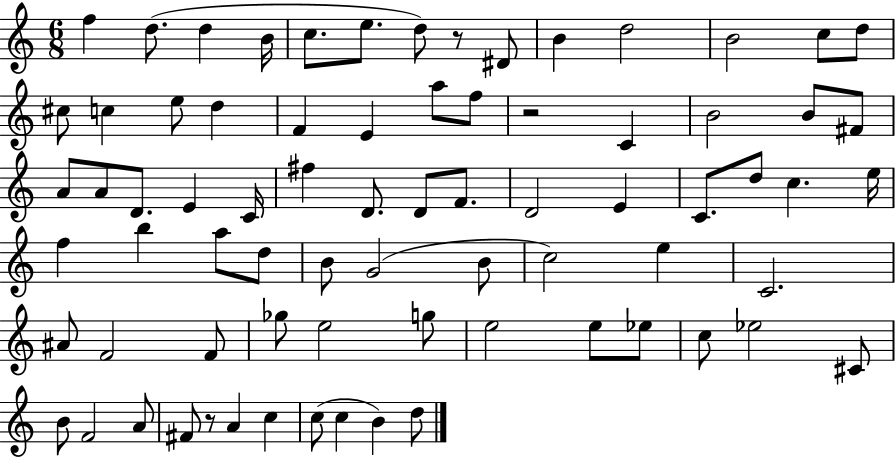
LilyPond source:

{
  \clef treble
  \numericTimeSignature
  \time 6/8
  \key c \major
  f''4 d''8.( d''4 b'16 | c''8. e''8. d''8) r8 dis'8 | b'4 d''2 | b'2 c''8 d''8 | \break cis''8 c''4 e''8 d''4 | f'4 e'4 a''8 f''8 | r2 c'4 | b'2 b'8 fis'8 | \break a'8 a'8 d'8. e'4 c'16 | fis''4 d'8. d'8 f'8. | d'2 e'4 | c'8. d''8 c''4. e''16 | \break f''4 b''4 a''8 d''8 | b'8 g'2( b'8 | c''2) e''4 | c'2. | \break ais'8 f'2 f'8 | ges''8 e''2 g''8 | e''2 e''8 ees''8 | c''8 ees''2 cis'8 | \break b'8 f'2 a'8 | fis'8 r8 a'4 c''4 | c''8( c''4 b'4) d''8 | \bar "|."
}